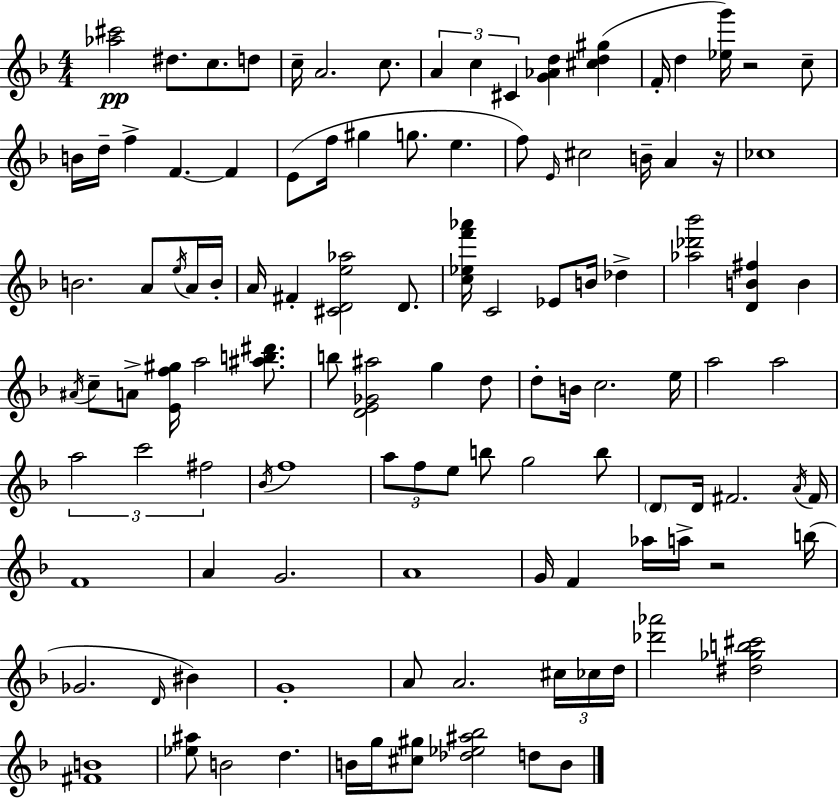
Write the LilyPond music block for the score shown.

{
  \clef treble
  \numericTimeSignature
  \time 4/4
  \key f \major
  <aes'' cis'''>2\pp dis''8. c''8. d''8 | c''16-- a'2. c''8. | \tuplet 3/2 { a'4 c''4 cis'4 } <g' aes' d''>4 <cis'' d'' gis''>4( | f'16-. d''4 <ees'' g'''>16) r2 c''8-- | \break b'16 d''16-- f''4-> f'4.~ f'4 | e'8( f''16 gis''4 g''8. e''4. | f''8) \grace { e'16 } cis''2 b'16-- a'4 r16 | ces''1 | \break b'2. a'8 \acciaccatura { e''16 } a'16 b'16-. | a'16 fis'4-. <cis' d' e'' aes''>2 d'8. | <c'' ees'' f''' aes'''>16 c'2 ees'8 b'16 des''4-> | <aes'' des''' bes'''>2 <d' b' fis''>4 b'4 | \break \acciaccatura { ais'16 } c''8-- a'8-> <e' f'' gis''>16 a''2 <ais'' b'' dis'''>8. | b''8 <d' e' ges' ais''>2 g''4 d''8 | d''8-. b'16 c''2. e''16 | a''2 a''2 | \break \tuplet 3/2 { a''2 c'''2 fis''2 } | \acciaccatura { bes'16 } f''1 | \tuplet 3/2 { a''8 f''8 e''8 } b''8 g''2 b''8 | \parenthesize d'8 d'16 fis'2. \acciaccatura { a'16 } fis'16 | \break f'1 | a'4 g'2. | a'1 | g'16 f'4 aes''16 a''16-> r2 b''16( | \break ges'2. \grace { d'16 } bis'4) | g'1-. | a'8 a'2. \tuplet 3/2 { cis''16 ces''16 d''16 } | <des''' aes'''>2 <dis'' ges'' b'' cis'''>2 | \break <fis' b'>1 | <ees'' ais''>8 b'2 d''4. | b'16 g''16 <cis'' gis''>8 <des'' ees'' ais'' bes''>2 d''8 b'8 | \bar "|."
}